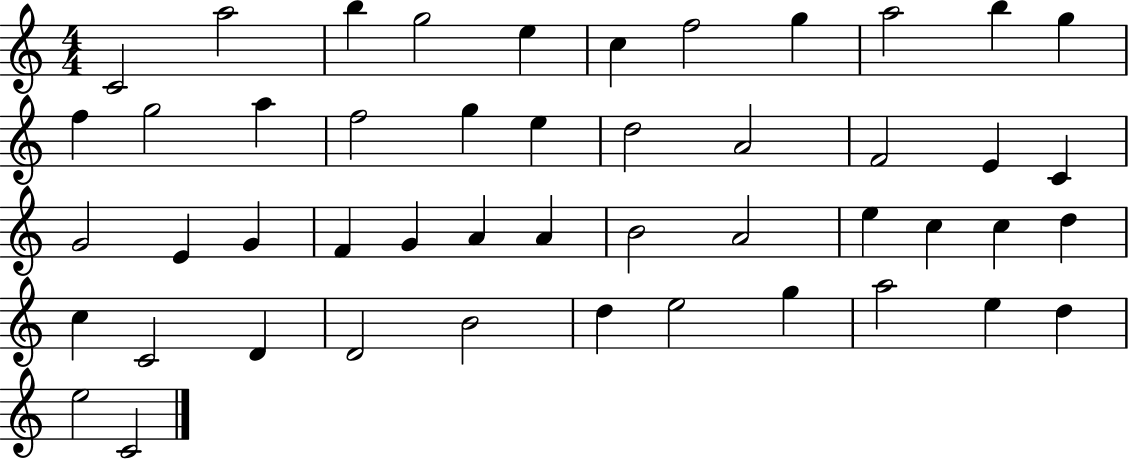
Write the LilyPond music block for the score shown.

{
  \clef treble
  \numericTimeSignature
  \time 4/4
  \key c \major
  c'2 a''2 | b''4 g''2 e''4 | c''4 f''2 g''4 | a''2 b''4 g''4 | \break f''4 g''2 a''4 | f''2 g''4 e''4 | d''2 a'2 | f'2 e'4 c'4 | \break g'2 e'4 g'4 | f'4 g'4 a'4 a'4 | b'2 a'2 | e''4 c''4 c''4 d''4 | \break c''4 c'2 d'4 | d'2 b'2 | d''4 e''2 g''4 | a''2 e''4 d''4 | \break e''2 c'2 | \bar "|."
}